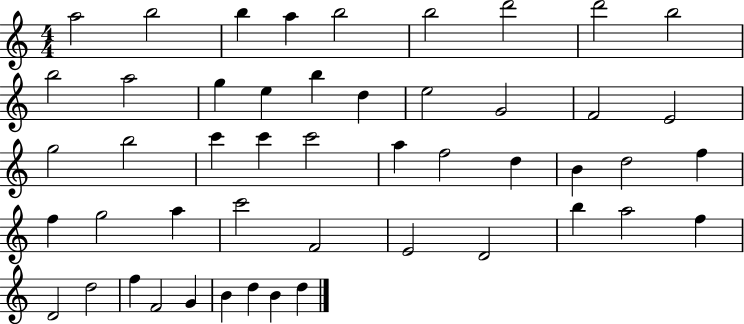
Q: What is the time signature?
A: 4/4